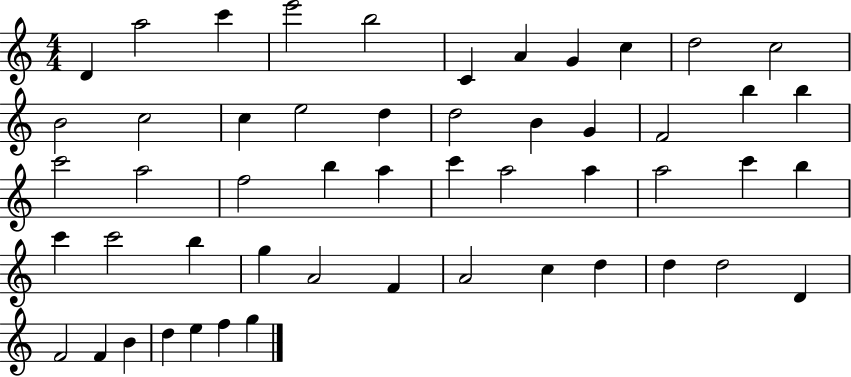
X:1
T:
M:4/4
L:1/8
K:C
D2 a4 c'2 | e'4 b4 | C2 A2 G2 c2 | d4 c4 |
B4 c4 | c2 e4 d2 | d4 B2 G2 | F4 b2 b2 |
c'4 a4 | f4 b2 a2 | c'2 a4 a2 | a4 c'2 b2 |
c'2 c'4 b2 | g2 A4 F2 | A4 c2 d2 | d2 d4 D2 |
F4 F2 B2 | d2 e2 f2 g2 |]